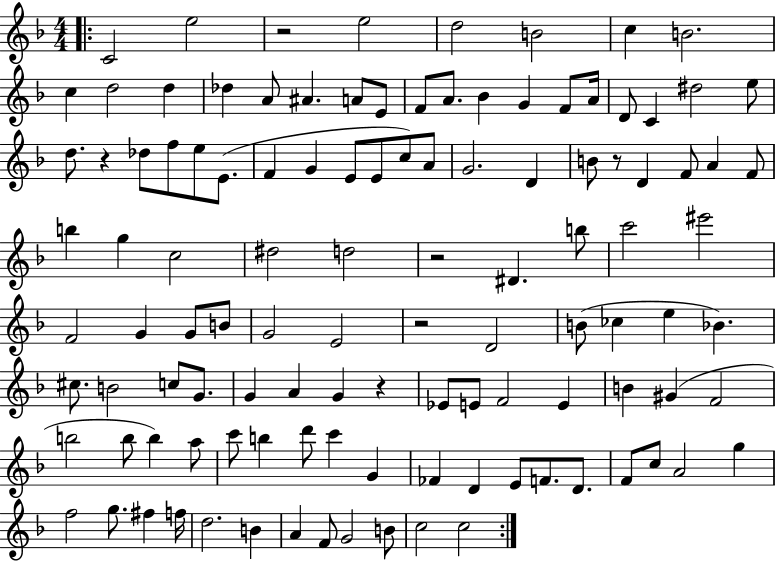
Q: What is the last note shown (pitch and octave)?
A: C5